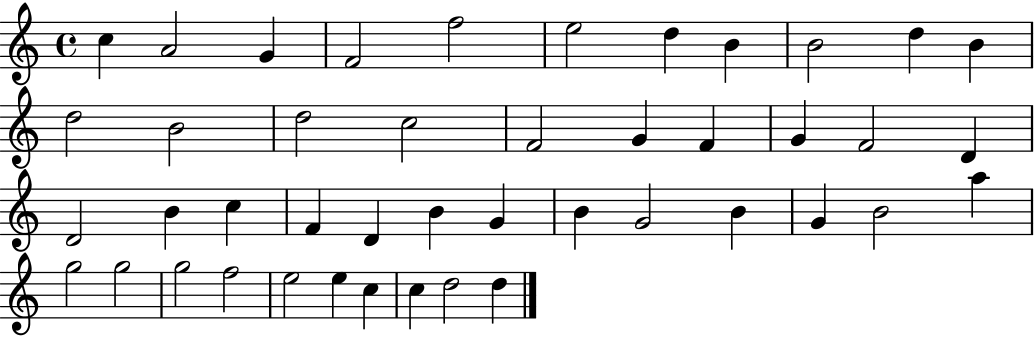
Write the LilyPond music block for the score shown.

{
  \clef treble
  \time 4/4
  \defaultTimeSignature
  \key c \major
  c''4 a'2 g'4 | f'2 f''2 | e''2 d''4 b'4 | b'2 d''4 b'4 | \break d''2 b'2 | d''2 c''2 | f'2 g'4 f'4 | g'4 f'2 d'4 | \break d'2 b'4 c''4 | f'4 d'4 b'4 g'4 | b'4 g'2 b'4 | g'4 b'2 a''4 | \break g''2 g''2 | g''2 f''2 | e''2 e''4 c''4 | c''4 d''2 d''4 | \break \bar "|."
}